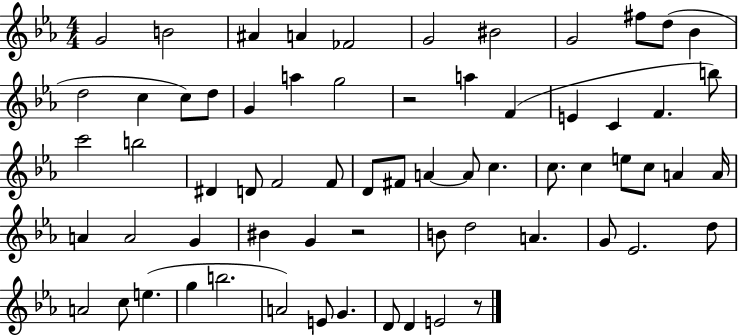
{
  \clef treble
  \numericTimeSignature
  \time 4/4
  \key ees \major
  g'2 b'2 | ais'4 a'4 fes'2 | g'2 bis'2 | g'2 fis''8 d''8( bes'4 | \break d''2 c''4 c''8) d''8 | g'4 a''4 g''2 | r2 a''4 f'4( | e'4 c'4 f'4. b''8) | \break c'''2 b''2 | dis'4 d'8 f'2 f'8 | d'8 fis'8 a'4~ a'8 c''4. | c''8. c''4 e''8 c''8 a'4 a'16 | \break a'4 a'2 g'4 | bis'4 g'4 r2 | b'8 d''2 a'4. | g'8 ees'2. d''8 | \break a'2 c''8 e''4.( | g''4 b''2. | a'2) e'8 g'4. | d'8 d'4 e'2 r8 | \break \bar "|."
}